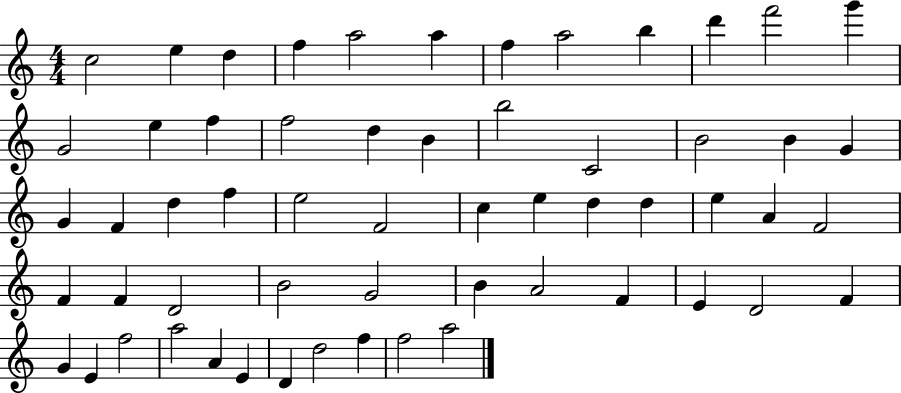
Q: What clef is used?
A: treble